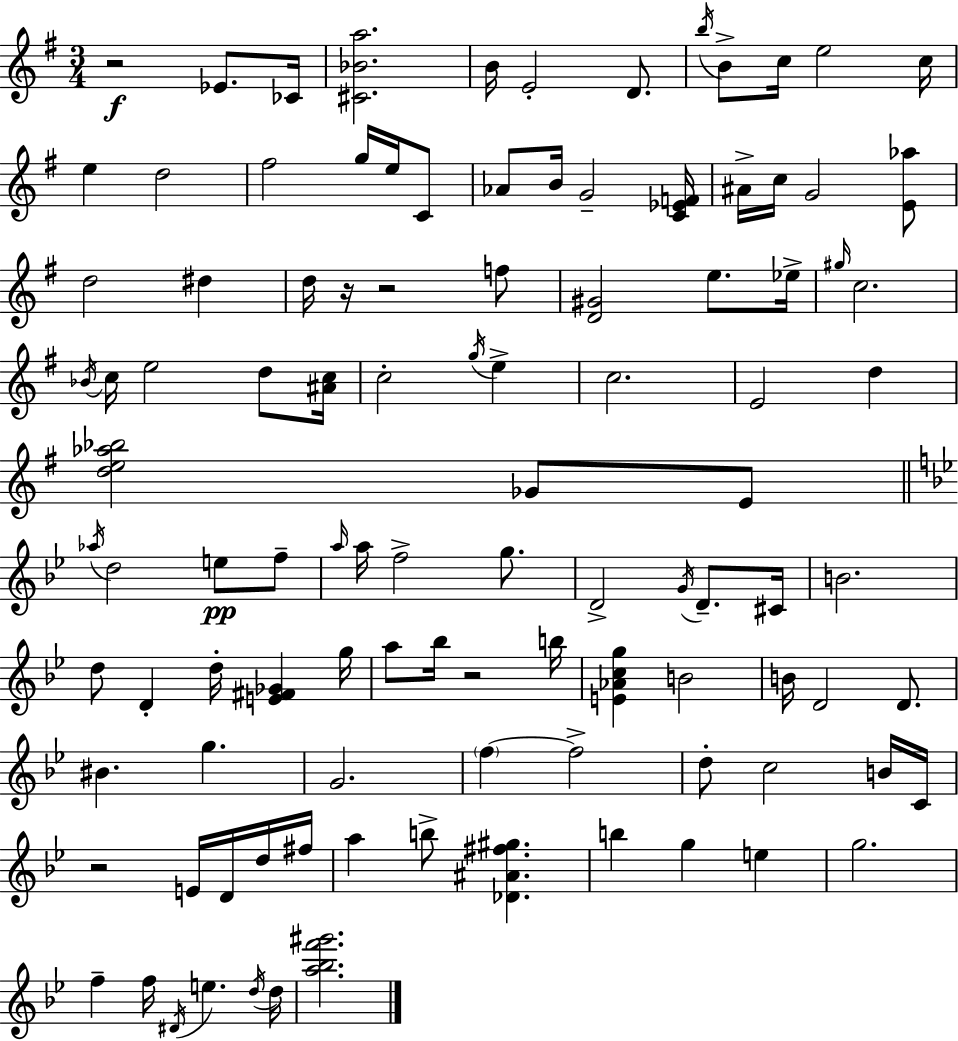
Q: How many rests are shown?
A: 5